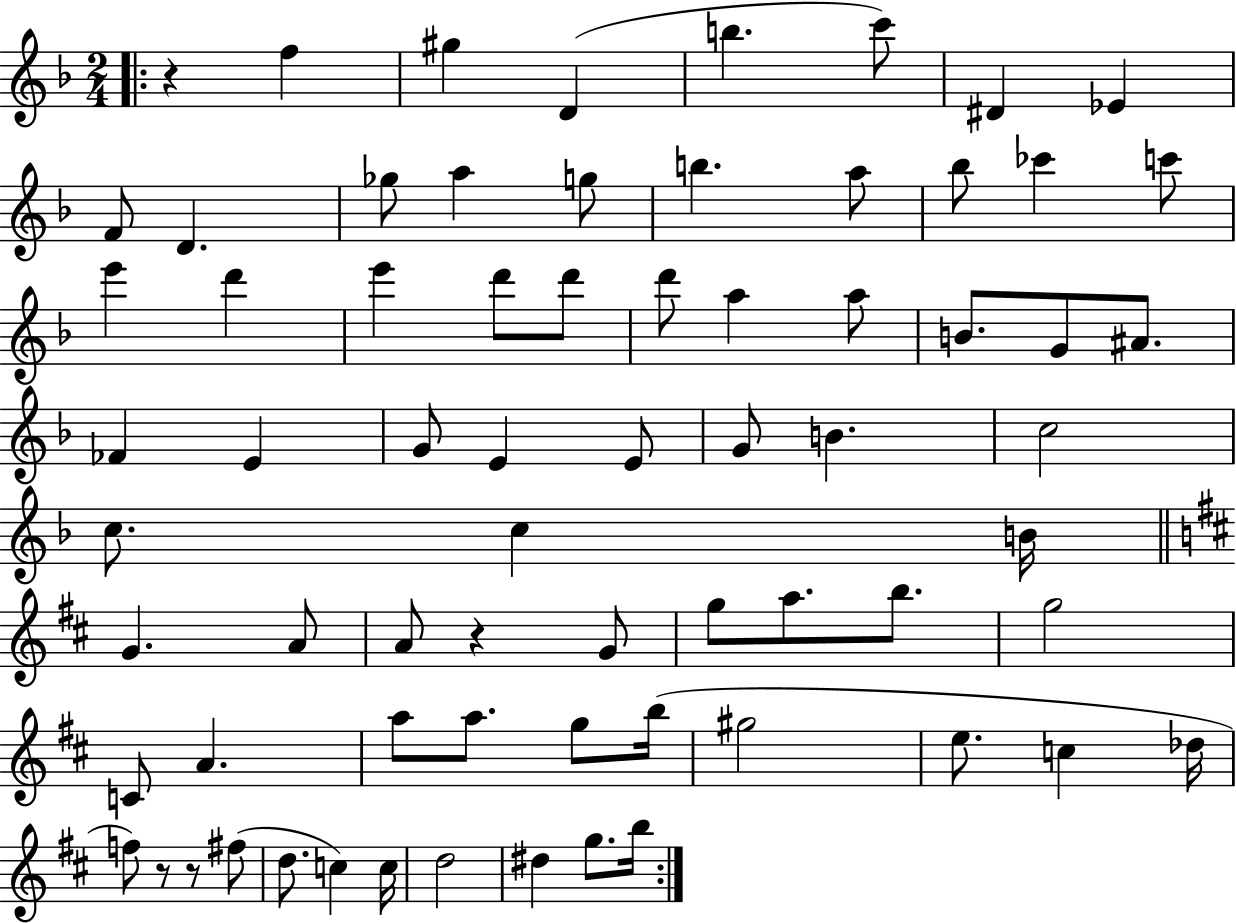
X:1
T:
M:2/4
L:1/8
K:F
|: z2 f2 | ^g2 (D2 | =b3 c') | ^D2 _E2 |
F D3 | _g a2 =g | =b3 a | b _c'2 =c' |
e'2 d'2 | e'2 d' d' | d' a2 a | =B3/2 G ^A3/2 |
_F2 E2 | G E2 E | G =B3 | c4 |
c3/2 c2 =B/2 ||
K:D
G3 A | A z2 G | g a3/2 b3/2 | g4 |
=C A3 | a a3/2 g (b/2 | ^g4 | e3/2 =c2 _d/2 |
=f) z z (^f | d3/2 =c2) =c/2 | d4 | ^d2 g3/2 b/2 :|